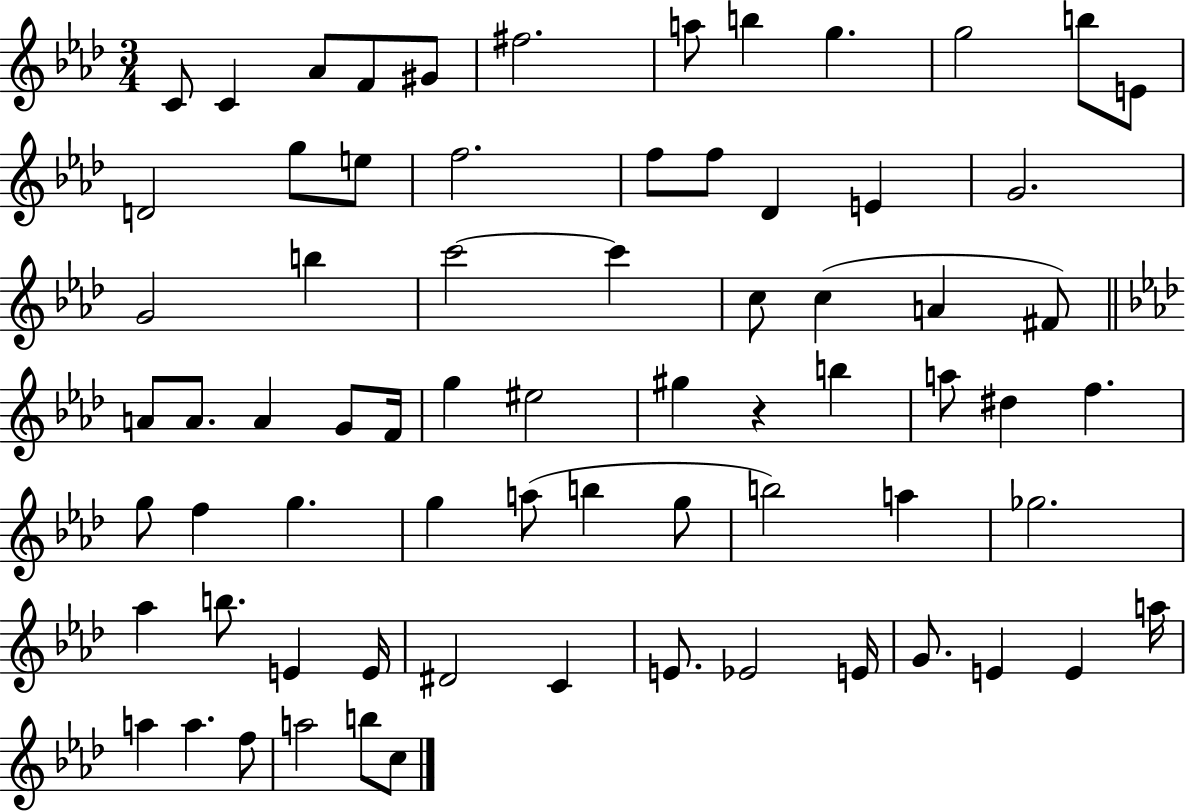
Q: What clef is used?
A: treble